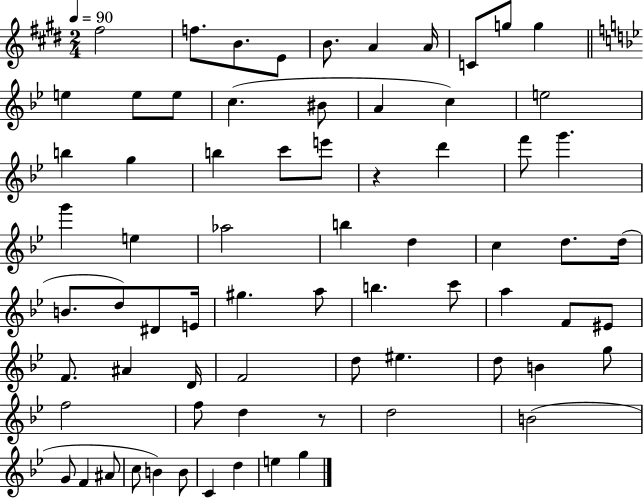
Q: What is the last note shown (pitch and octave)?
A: G5